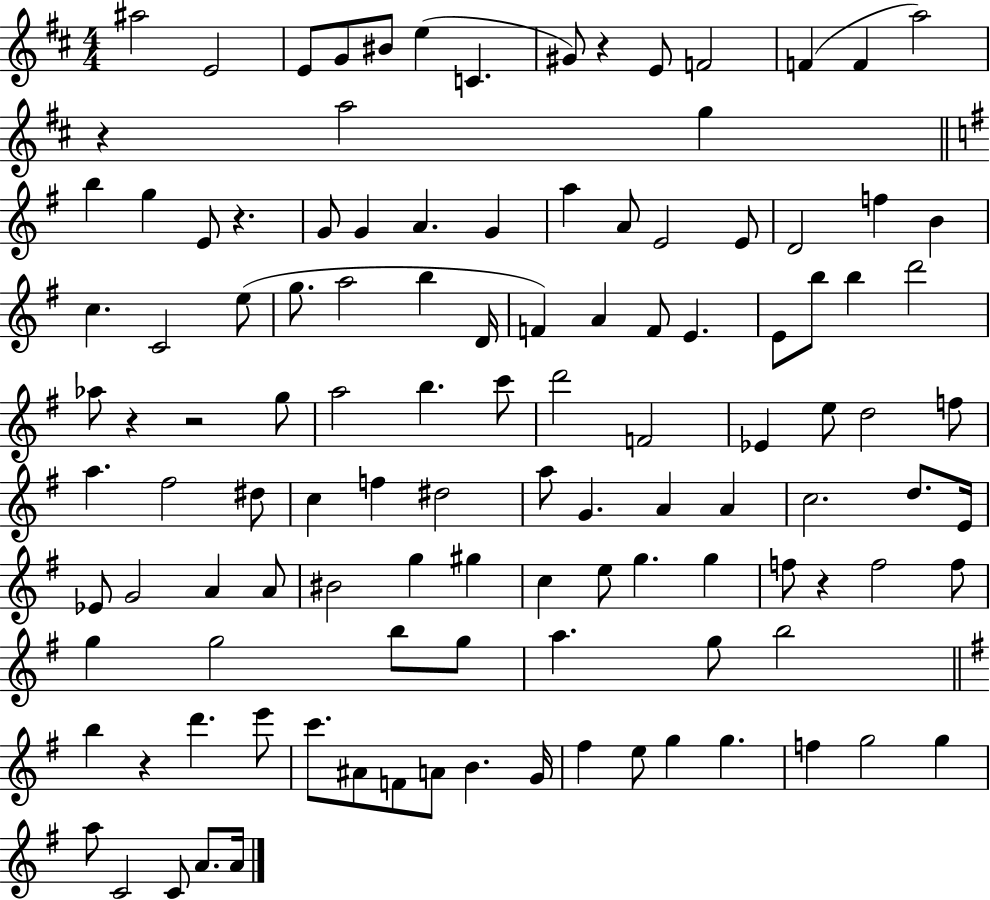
{
  \clef treble
  \numericTimeSignature
  \time 4/4
  \key d \major
  ais''2 e'2 | e'8 g'8 bis'8 e''4( c'4. | gis'8) r4 e'8 f'2 | f'4( f'4 a''2) | \break r4 a''2 g''4 | \bar "||" \break \key g \major b''4 g''4 e'8 r4. | g'8 g'4 a'4. g'4 | a''4 a'8 e'2 e'8 | d'2 f''4 b'4 | \break c''4. c'2 e''8( | g''8. a''2 b''4 d'16 | f'4) a'4 f'8 e'4. | e'8 b''8 b''4 d'''2 | \break aes''8 r4 r2 g''8 | a''2 b''4. c'''8 | d'''2 f'2 | ees'4 e''8 d''2 f''8 | \break a''4. fis''2 dis''8 | c''4 f''4 dis''2 | a''8 g'4. a'4 a'4 | c''2. d''8. e'16 | \break ees'8 g'2 a'4 a'8 | bis'2 g''4 gis''4 | c''4 e''8 g''4. g''4 | f''8 r4 f''2 f''8 | \break g''4 g''2 b''8 g''8 | a''4. g''8 b''2 | \bar "||" \break \key g \major b''4 r4 d'''4. e'''8 | c'''8. ais'8 f'8 a'8 b'4. g'16 | fis''4 e''8 g''4 g''4. | f''4 g''2 g''4 | \break a''8 c'2 c'8 a'8. a'16 | \bar "|."
}